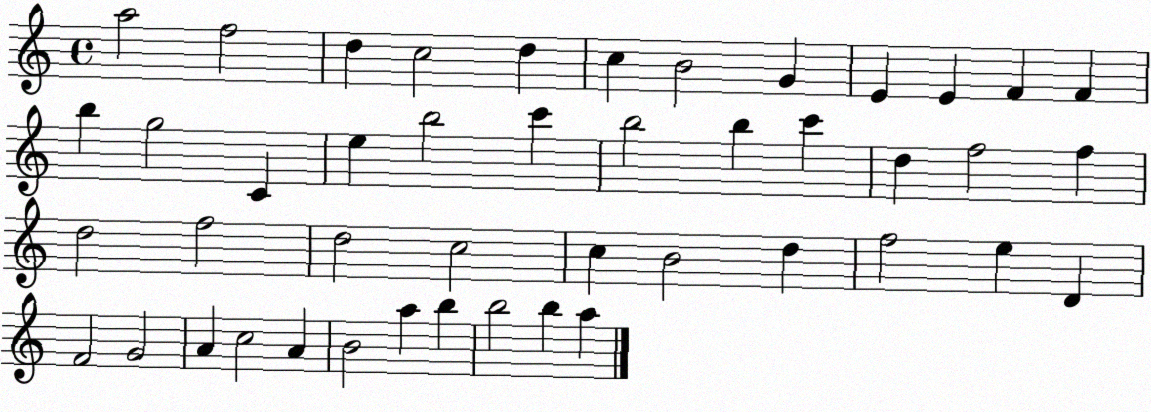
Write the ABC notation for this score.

X:1
T:
M:C
L:1/8
K:C
a4 f4 | d2 c4 d2 | c2 B4 G2 | E2 E2 F2 F2 |
b2 g4 C2 | e2 b4 c'2 | b4 b2 c'2 | d2 f4 f2 |
d4 f4 | d4 c4 | c2 B4 d2 | f4 e2 D2 |
F4 G4 | A2 c4 A2 | B4 a2 b2 | b4 b2 a2 |]